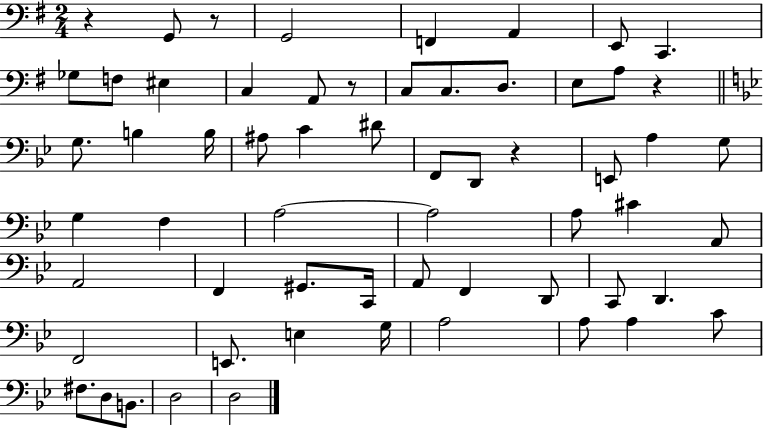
R/q G2/e R/e G2/h F2/q A2/q E2/e C2/q. Gb3/e F3/e E#3/q C3/q A2/e R/e C3/e C3/e. D3/e. E3/e A3/e R/q G3/e. B3/q B3/s A#3/e C4/q D#4/e F2/e D2/e R/q E2/e A3/q G3/e G3/q F3/q A3/h A3/h A3/e C#4/q A2/e A2/h F2/q G#2/e. C2/s A2/e F2/q D2/e C2/e D2/q. F2/h E2/e. E3/q G3/s A3/h A3/e A3/q C4/e F#3/e. D3/e B2/e. D3/h D3/h